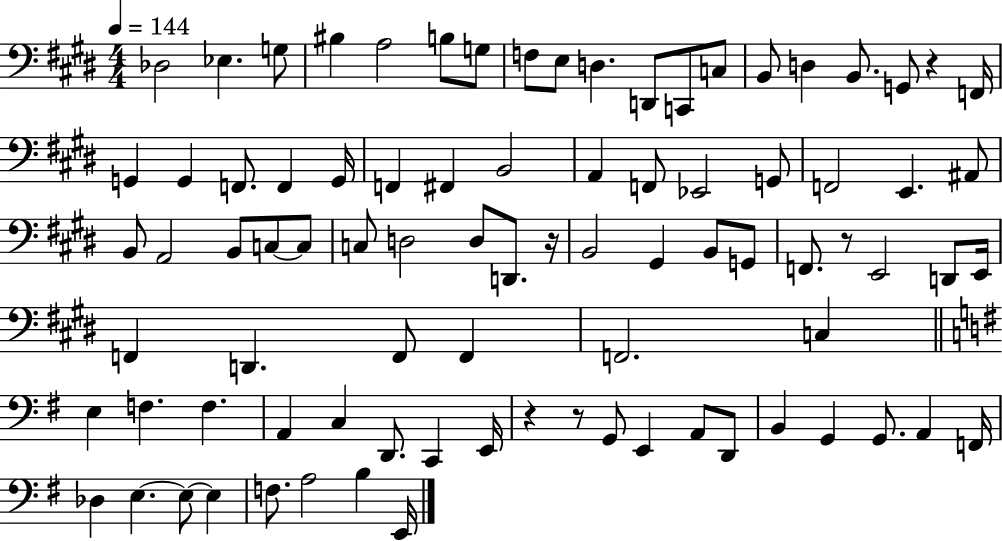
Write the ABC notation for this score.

X:1
T:
M:4/4
L:1/8
Q:1/4=144
K:E clef=bass
_D,4 _E,3 =G, | ^B,2 A,4 =B, =G, | =F, E, =D,3 =D,, =C,, =C, | B,, =D,2 B,,3/2 =G,, z2 =F,,/2 |
=G,,2 =G,,2 =F,,3/2 =F,,2 =G,,/2 | =F,,2 ^F,,2 B,,4 | A,,2 =F,, _E,,4 =G,, | =F,,4 E,,3 ^A,, |
B,, A,,4 B,, =C,- =C, | =C, =D,4 =D, =D,,3/2 z/2 | B,,4 G,,2 B,, =G,, | =F,,3/2 z E,,4 =D,, E,,/2 |
=F,,2 =D,,3 =F,, =F,,2 | =F,,6 =C,2 ||
K:G clef=bass
E,2 =F,3 =F,3 | A,,2 C,2 D,,3/2 C,,2 E,,/2 | z2 z G,, E,,2 A,, D,, | B,,2 G,,2 G,,3/2 A,,2 =F,,/2 |
_D,2 E,3- E,- E,2 | =F,3/2 A,4 B,2 E,,/2 |]